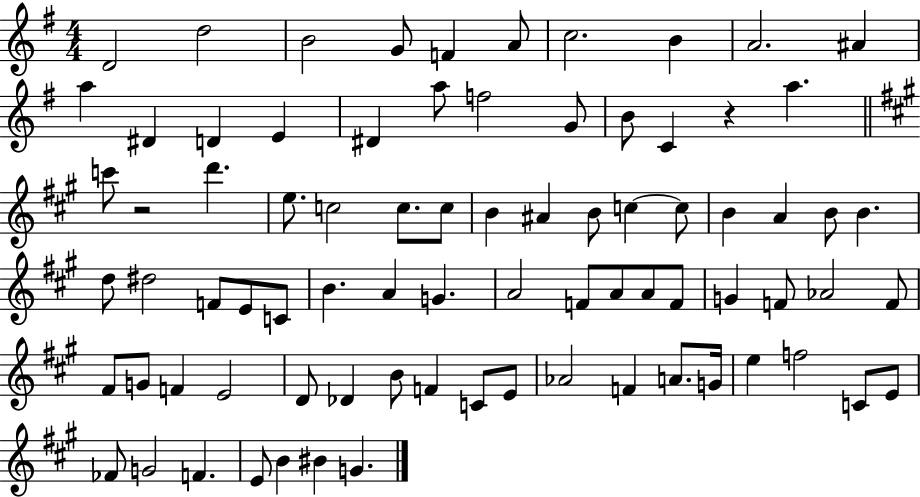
D4/h D5/h B4/h G4/e F4/q A4/e C5/h. B4/q A4/h. A#4/q A5/q D#4/q D4/q E4/q D#4/q A5/e F5/h G4/e B4/e C4/q R/q A5/q. C6/e R/h D6/q. E5/e. C5/h C5/e. C5/e B4/q A#4/q B4/e C5/q C5/e B4/q A4/q B4/e B4/q. D5/e D#5/h F4/e E4/e C4/e B4/q. A4/q G4/q. A4/h F4/e A4/e A4/e F4/e G4/q F4/e Ab4/h F4/e F#4/e G4/e F4/q E4/h D4/e Db4/q B4/e F4/q C4/e E4/e Ab4/h F4/q A4/e. G4/s E5/q F5/h C4/e E4/e Fb4/e G4/h F4/q. E4/e B4/q B#4/q G4/q.